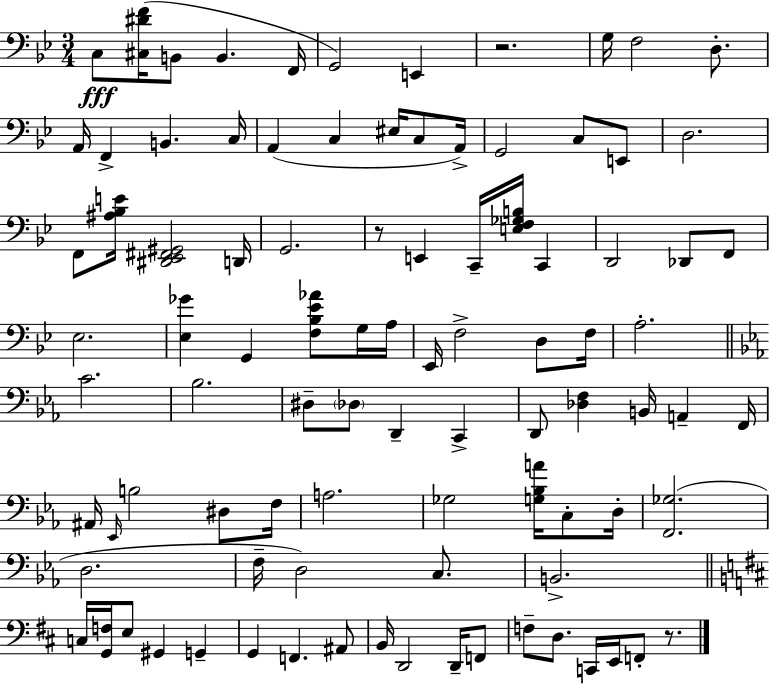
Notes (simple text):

C3/e [C#3,D#4,F4]/s B2/e B2/q. F2/s G2/h E2/q R/h. G3/s F3/h D3/e. A2/s F2/q B2/q. C3/s A2/q C3/q E#3/s C3/e A2/s G2/h C3/e E2/e D3/h. F2/e [A#3,Bb3,E4]/s [D#2,Eb2,F#2,G#2]/h D2/s G2/h. R/e E2/q C2/s [E3,F3,Gb3,B3]/s C2/q D2/h Db2/e F2/e Eb3/h. [Eb3,Gb4]/q G2/q [F3,Bb3,Eb4,Ab4]/e G3/s A3/s Eb2/s F3/h D3/e F3/s A3/h. C4/h. Bb3/h. D#3/e Db3/e D2/q C2/q D2/e [Db3,F3]/q B2/s A2/q F2/s A#2/s {Eb2/s} B3/h D#3/e F3/s A3/h. Gb3/h [G3,Bb3,A4]/s C3/e D3/s [F2,Gb3]/h. D3/h. F3/s D3/h C3/e. B2/h. C3/s [G2,F3]/s E3/e G#2/q G2/q G2/q F2/q. A#2/e B2/s D2/h D2/s F2/e F3/e D3/e. C2/s E2/s F2/e R/e.